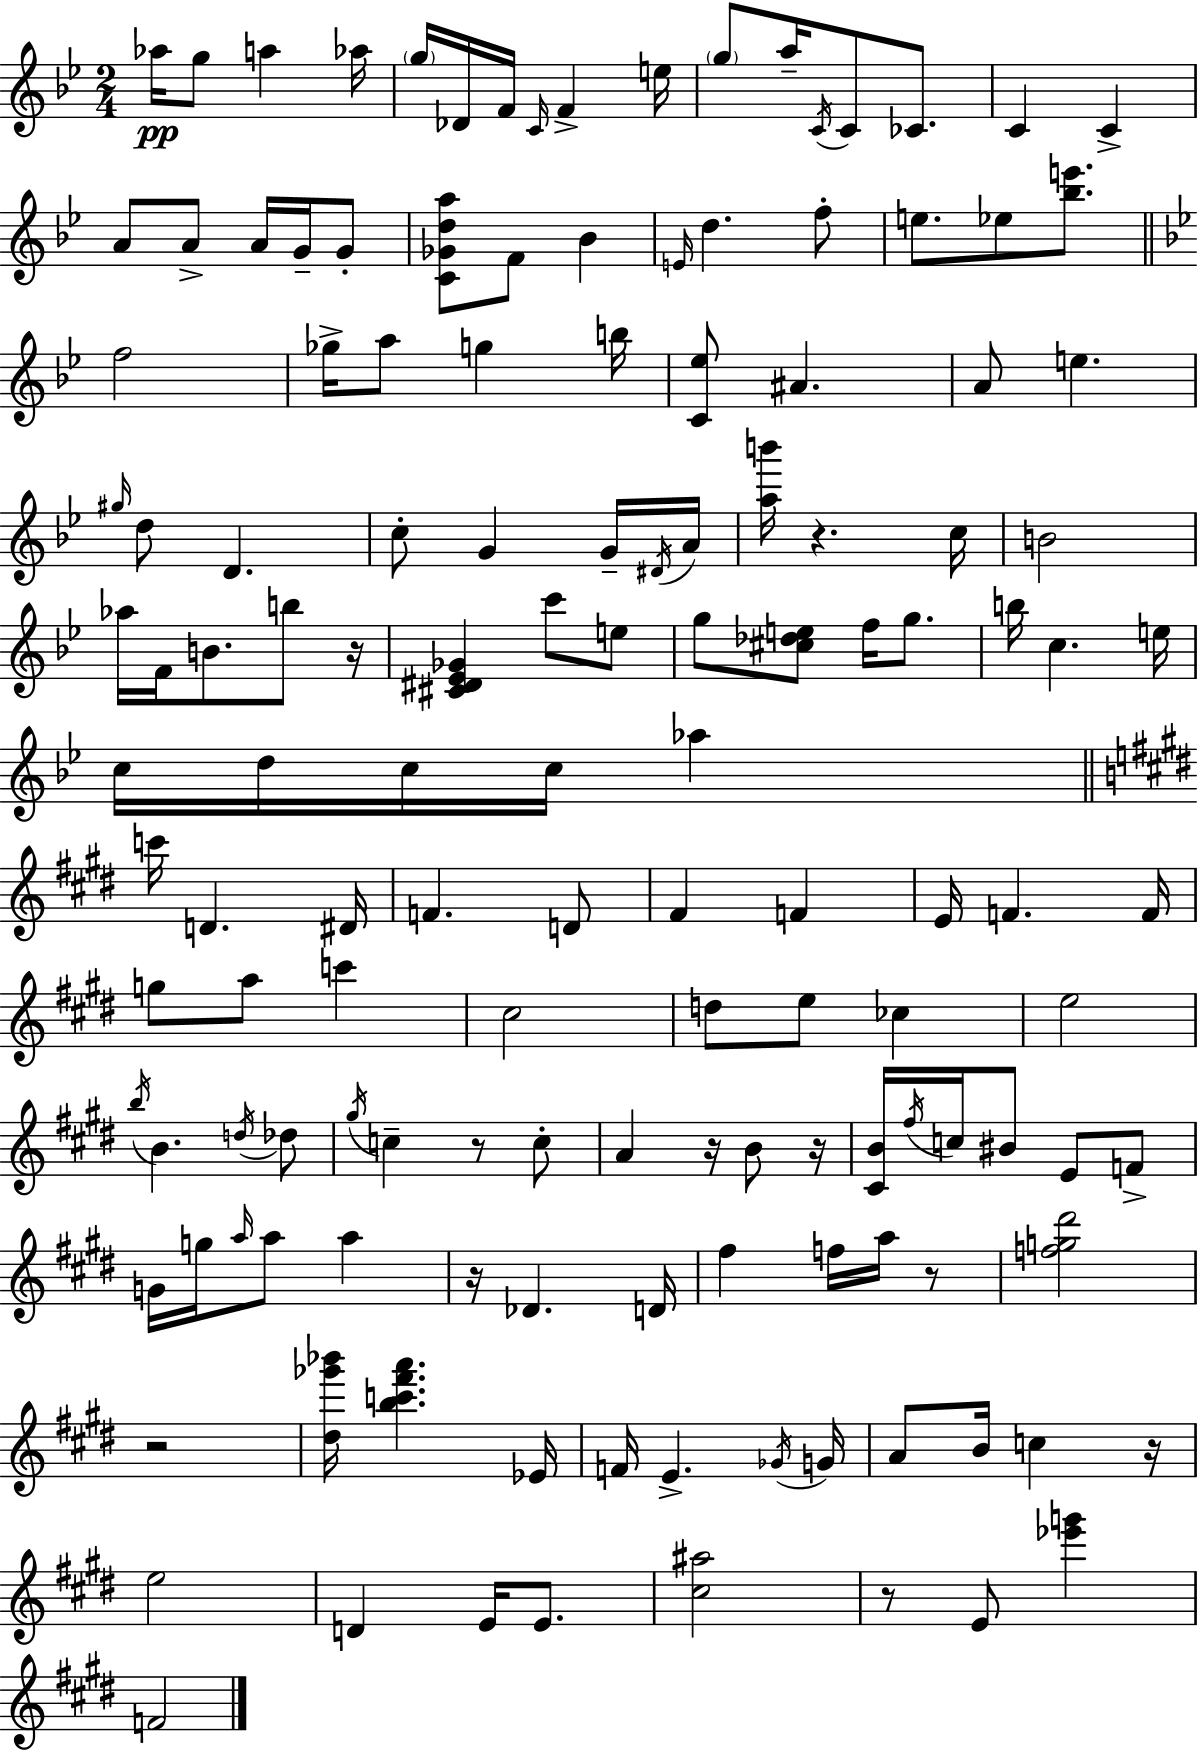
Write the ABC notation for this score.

X:1
T:
M:2/4
L:1/8
K:Bb
!pp!_a/2 g =a2 _a/2 | g/2 _D/2 F/2 {C/2} !accent!F2 =e/2 | g !tenuto!a/2 {/C/2} C _C3/2 | C2 !accent!C2 |
A !accent!A A/2 !tenuto!G/2 .G | [C_Gda] F B2 | {=E/2} d3 .f | =e3/2 _e [b=e']3/2 ||
K:Bb
f4 | !accent!_g/2 a =g2 =b/2 | [Ce] ^A3 | A =e3 |
{^g/2} d D3 | .c G2 !tenuto!G/2 {/^D/2} A/2 | [a=b']/2 z3 c/2 | =B4 |
_a/2 F/2 =B3/2 =b z/2 | [^C^DE_G]2 =c' =e | g [^c_d=e] f/2 g3/2 | =b/2 c3 =e/2 |
c/2 d/2 c/2 c/2 _a2 ||
K:E
=c'/2 =D3 ^D/2 | =F3 =D | F2 =F2 | E/2 =F3 =F/2 |
=g a =c'2 | c4 | =d e _c2 | e4 |
{/b/2} B3 {/=d/2} _d | {/g/2} !tenuto!=c2 z .=c | A2 z/2 B z/2 | [CB]/2 {/f/2} =c/2 ^B E !accent!=F |
=G/2 =g/2 {a/2} a a2 | z/2 _D3 =D/2 | f2 =f/2 a/2 z | [=f=gd']4 |
z4 | [d_g'_b']/2 [=b=c'f'a']3 _E/2 | =F/2 !accent!E3 {/_G/2} =G/2 | A B/2 =c2 z/2 |
e4 | =D2 E/2 E3/2 | [c^a]4 | z E [_e'=g']2 |
=F4 |]